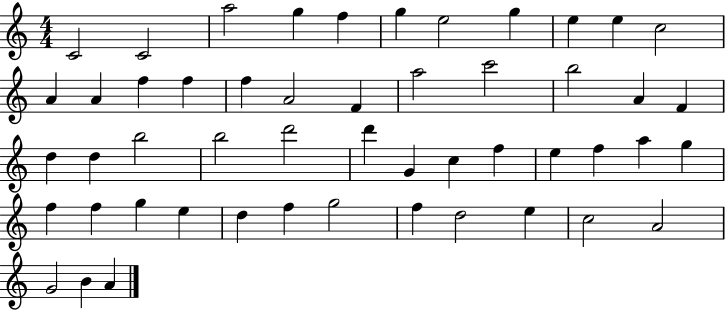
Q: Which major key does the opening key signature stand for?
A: C major